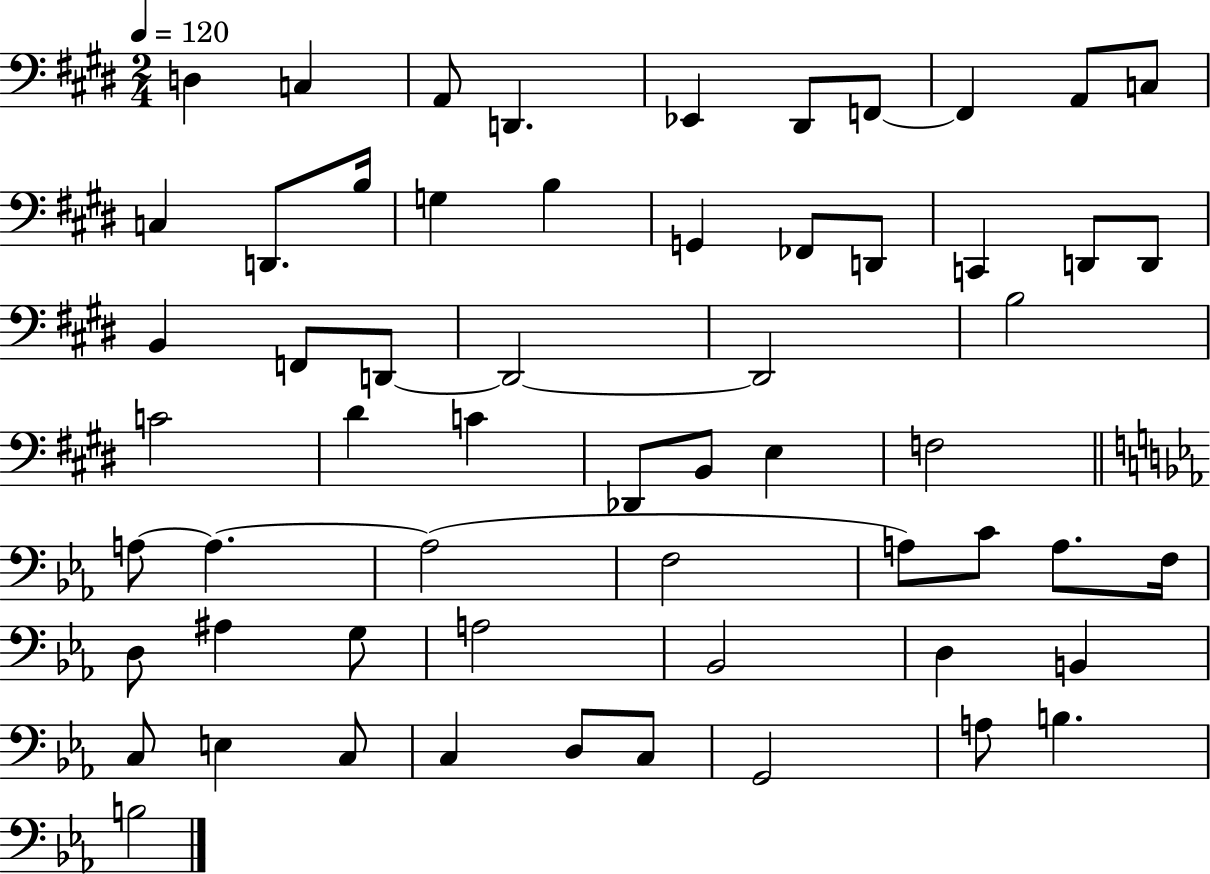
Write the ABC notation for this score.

X:1
T:
M:2/4
L:1/8
Q:1/4=120
K:E clef=bass
=D,2 =C,2 | A,, =D,,3 | _E,,2 D,, =F,,- | =F,,2 A,, =C, |
=C,2 =D,,3/2 B,/2 | =G,2 B,2 | =G,,2 _F,, =D,, | =C,,2 =D,, =D,, |
B,,2 =F,, =D,,- | =D,,4- | =D,,4 | B,4 |
=C4 | D2 =C2 | _D,, B,, E,2 | =F,4 ||
K:Eb clef=bass
=A,- =A,3- | (=A,4 | F,4 | =A,) C =A,3/2 F,/2 |
D, ^A,2 G, | =A,4 | B,,4 | D,2 =B,,2 |
C, =E,2 C, | C,2 D, C, | G,,4 | =A, =B,3 |
=B,4 |]